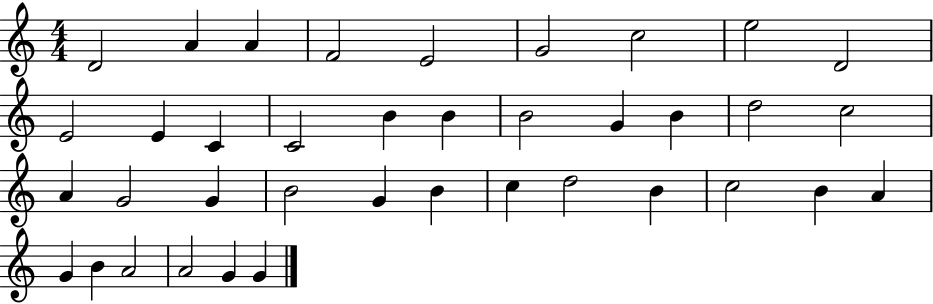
D4/h A4/q A4/q F4/h E4/h G4/h C5/h E5/h D4/h E4/h E4/q C4/q C4/h B4/q B4/q B4/h G4/q B4/q D5/h C5/h A4/q G4/h G4/q B4/h G4/q B4/q C5/q D5/h B4/q C5/h B4/q A4/q G4/q B4/q A4/h A4/h G4/q G4/q